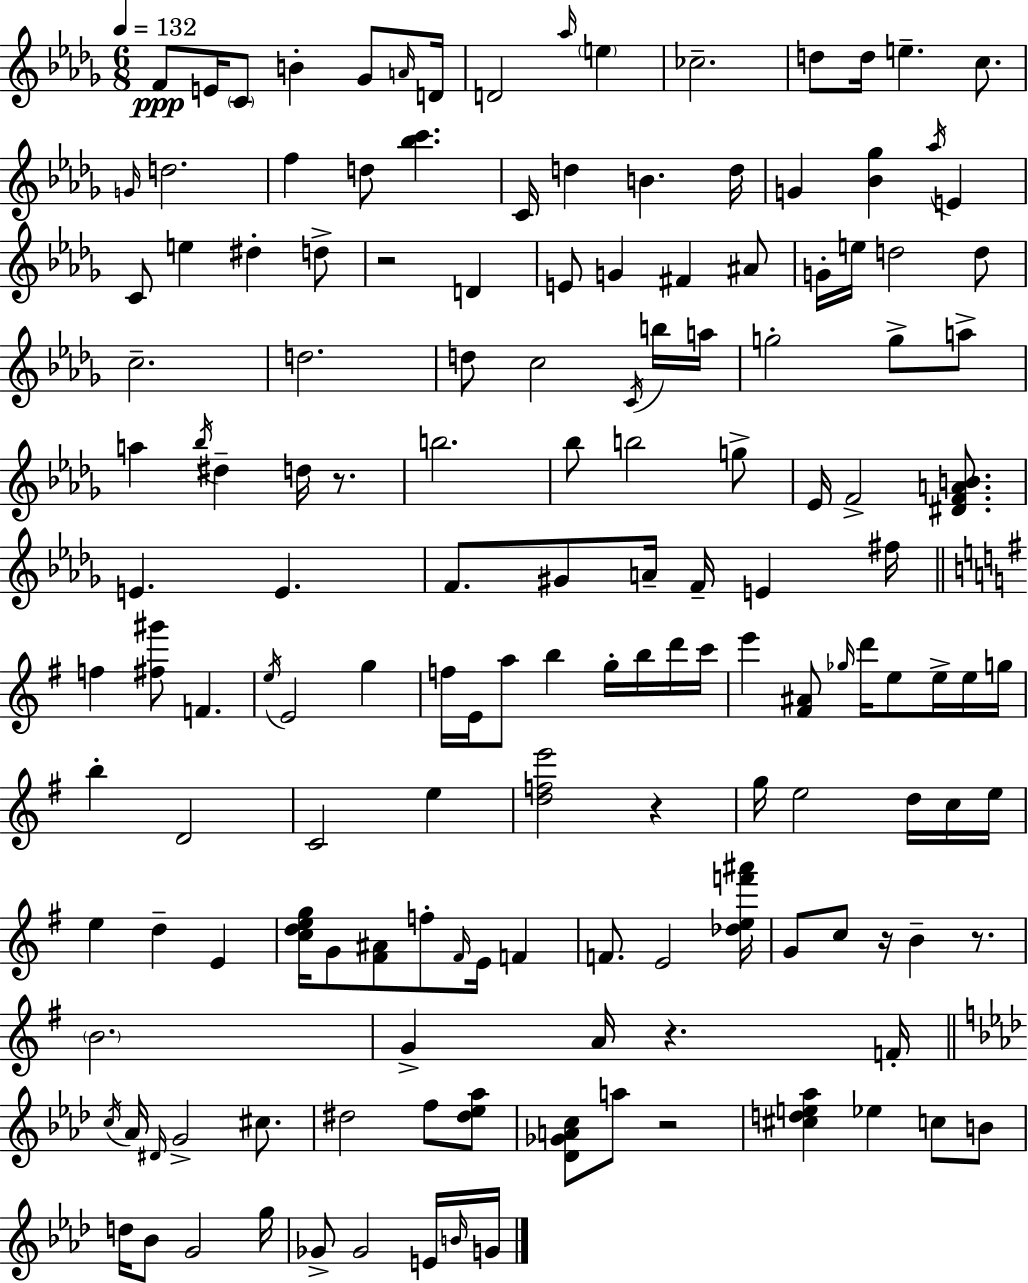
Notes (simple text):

F4/e E4/s C4/e B4/q Gb4/e {A4/s} D4/s D4/h {Ab5/s} E5/q Cb5/h. D5/e D5/s E5/q. C5/e. {G4/s} D5/h. F5/q D5/e [Bb5,C6]/q. C4/s D5/q B4/q. D5/s G4/q [Bb4,Gb5]/q {Ab5/s} E4/q C4/e E5/q D#5/q D5/e R/h D4/q E4/e G4/q F#4/q A#4/e G4/s E5/s D5/h D5/e C5/h. D5/h. D5/e C5/h {C4/s} B5/s A5/s G5/h G5/e A5/e A5/q {Bb5/s} D#5/q D5/s R/e. B5/h. Bb5/e B5/h G5/e Eb4/s F4/h [D#4,F4,A4,B4]/e. E4/q. E4/q. F4/e. G#4/e A4/s F4/s E4/q F#5/s F5/q [F#5,G#6]/e F4/q. {E5/s} E4/h G5/q F5/s E4/s A5/e B5/q G5/s B5/s D6/s C6/s E6/q [F#4,A#4]/e {Gb5/s} D6/s E5/e E5/s E5/s G5/s B5/q D4/h C4/h E5/q [D5,F5,E6]/h R/q G5/s E5/h D5/s C5/s E5/s E5/q D5/q E4/q [C5,D5,E5,G5]/s G4/e [F#4,A#4]/e F5/e {F#4/s} E4/s F4/q F4/e. E4/h [Db5,E5,F6,A#6]/s G4/e C5/e R/s B4/q R/e. B4/h. G4/q A4/s R/q. F4/s {C5/s} Ab4/s {D#4/s} G4/h C#5/e. D#5/h F5/e [D#5,Eb5,Ab5]/e [Db4,Gb4,A4,C5]/e A5/e R/h [C#5,D5,E5,Ab5]/q Eb5/q C5/e B4/e D5/s Bb4/e G4/h G5/s Gb4/e Gb4/h E4/s {B4/s} G4/s